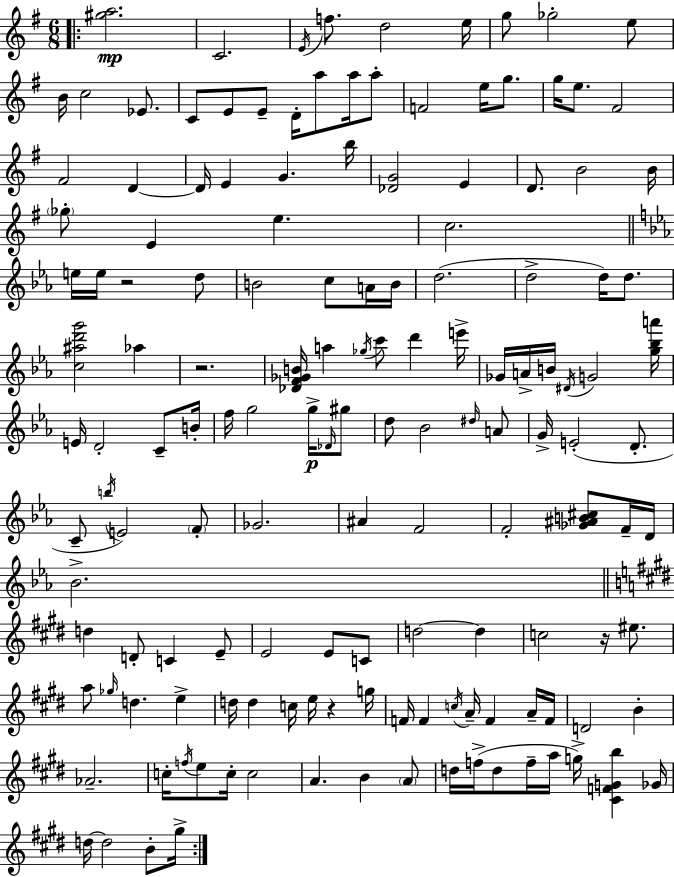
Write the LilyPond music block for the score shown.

{
  \clef treble
  \numericTimeSignature
  \time 6/8
  \key e \minor
  \repeat volta 2 { \bar ".|:" <gis'' a''>2.\mp | c'2. | \acciaccatura { e'16 } f''8. d''2 e''16 | g''8 ges''2-. e''8 | \break b'16 c''2 ees'8. | c'8 e'8 e'8-- d'16-. a''8 a''16 a''8-. | f'2 e''16 g''8. | g''16 e''8. fis'2 | \break fis'2 d'4~ | d'16 e'4 g'4. b''16 | <des' g'>2 e'4 | d'8. b'2 b'16 | \break \parenthesize ges''8-. e'4 e''4. | c''2. | \bar "||" \break \key c \minor e''16 e''16 r2 d''8 | b'2 c''8 a'16 b'16 | d''2.( | d''2-> d''16) d''8. | \break <c'' ais'' d''' g'''>2 aes''4 | r2. | <des' f' ges' b'>16 a''4 \acciaccatura { ges''16 } c'''8 d'''4 e'''16-> | ges'16 a'16-> b'16 \acciaccatura { dis'16 } g'2 <g'' bes'' a'''>16 | \break e'16 d'2-. c'8-- b'16-. | f''16 g''2 g''16->\p \grace { des'16 } gis''8 | d''8 bes'2 \grace { dis''16 } a'8 | g'16-> e'2-.( d'8.-. | \break c'8-- \acciaccatura { b''16 } e'2) \parenthesize f'8-. | ges'2. | ais'4 f'2 | f'2-. <ges' ais' b' cis''>8 f'16-- d'16 | \break bes'2.-> | \bar "||" \break \key e \major d''4 d'8-. c'4 e'8-- | e'2 e'8 c'8 | d''2~ d''4 | c''2 r16 eis''8. | \break a''8 \grace { ges''16 } d''4. e''4-> | d''16 d''4 c''16 e''16 r4 g''16 | f'16 f'4 \acciaccatura { c''16 } a'16-- f'4 a'16-- f'16 | d'2 b'4-. | \break aes'2.-- | c''16-. \acciaccatura { f''16 } e''8 c''16-. c''2 | a'4. b'4 \parenthesize a'8 | d''16 f''16->( d''8 f''16-- a''16 g''16->) <cis' f' g' b''>4 ges'16 | \break d''16~ d''2 b'8-. gis''16-> | }
}